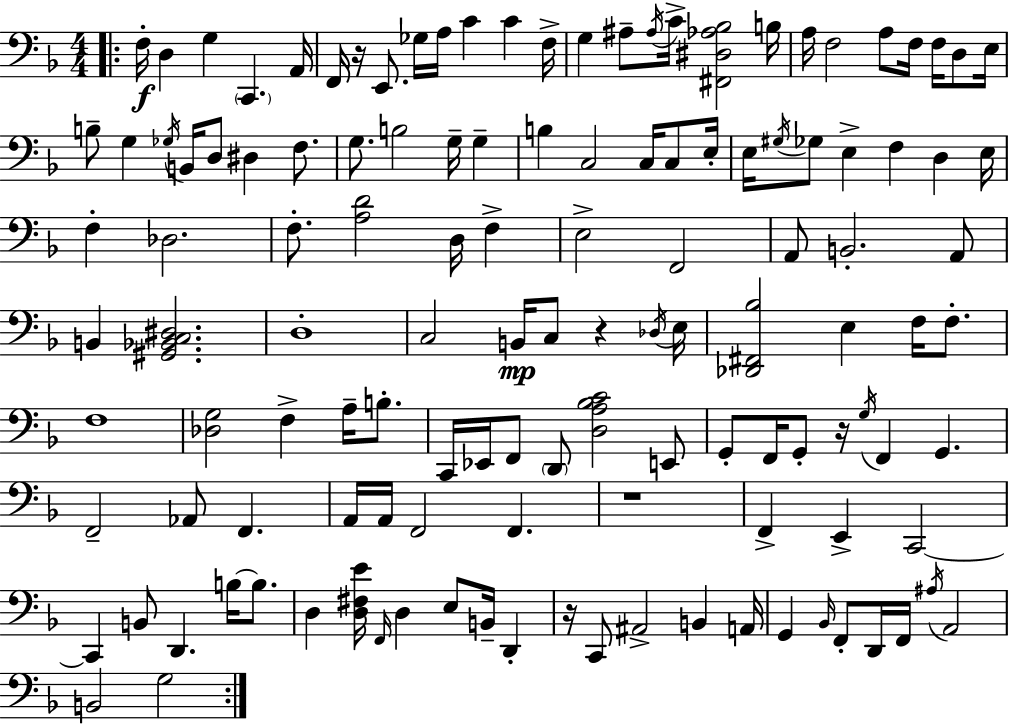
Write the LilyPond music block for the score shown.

{
  \clef bass
  \numericTimeSignature
  \time 4/4
  \key d \minor
  \repeat volta 2 { \bar ".|:" f16-.\f d4 g4 \parenthesize c,4. a,16 | f,16 r16 e,8. ges16 a16 c'4 c'4 f16-> | g4 ais8-- \acciaccatura { ais16 } c'16-> <fis, dis aes bes>2 b16 | a16 f2 a8 f16 f16 d8 e16 | \break b8-- g4 \acciaccatura { ges16 } b,16 d8 dis4 f8. | g8. b2 g16-- g4-- | b4 c2 c16 c8 e16-. | e16 \acciaccatura { gis16 } ges8 e4-> f4 d4 e16 | \break f4-. des2. | f8.-. <a d'>2 d16 f4-> | e2-> f,2 | a,8 b,2.-. a,8 | \break b,4 <gis, bes, c dis>2. | d1-. | c2 b,16\mp c8 r4 \acciaccatura { des16 } e16 | <des, fis, bes>2 e4 f16 f8.-. | \break f1 | <des g>2 f4-> a16-- b8.-. | c,16 ees,16 f,8 \parenthesize d,8 <d a bes c'>2 e,8 | g,8-. f,16 g,8-. r16 \acciaccatura { g16 } f,4 g,4. | \break f,2-- aes,8 f,4. | a,16 a,16 f,2 f,4. | r1 | f,4-> e,4-> c,2~ | \break c,4 b,8 d,4. b16~ b8. | d4 <d fis e'>16 \grace { f,16 } d4 e8 b,16-- d,4-. | r16 c,8 ais,2-> b,4 a,16 | g,4 \grace { bes,16 } f,8-. d,16 f,16 \acciaccatura { ais16 } a,2 | \break b,2 g2 | }
}